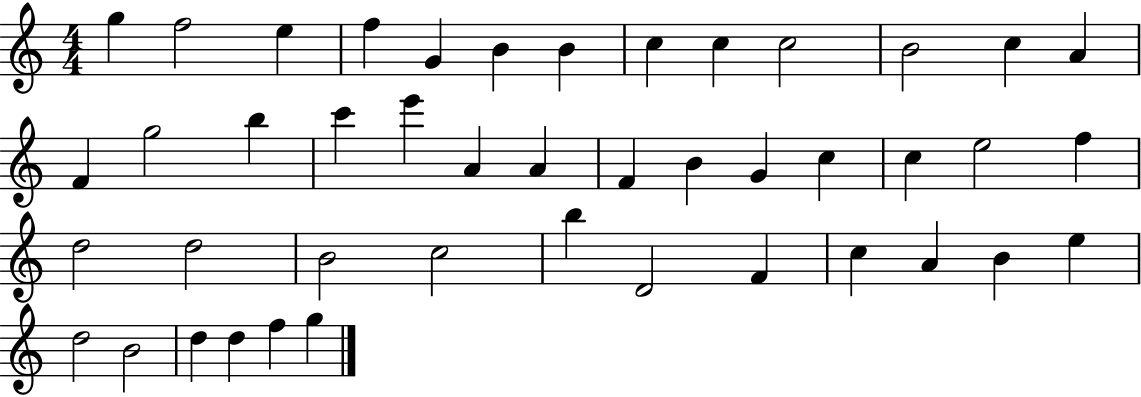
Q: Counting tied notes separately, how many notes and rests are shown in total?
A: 44